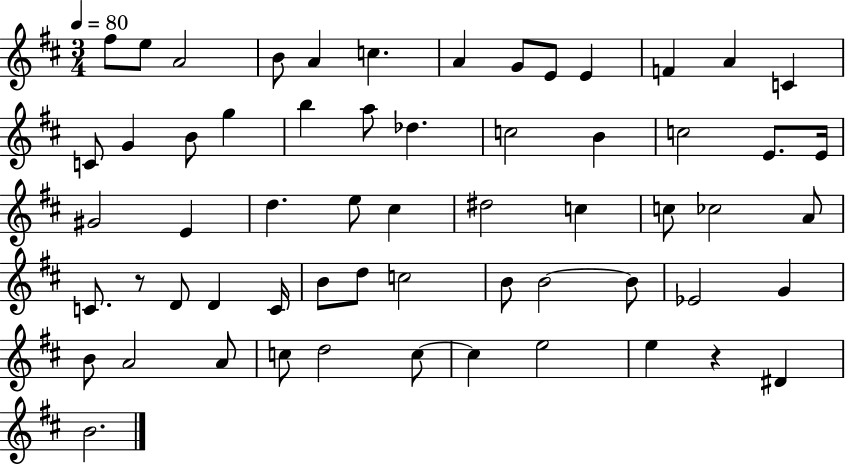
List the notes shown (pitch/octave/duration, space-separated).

F#5/e E5/e A4/h B4/e A4/q C5/q. A4/q G4/e E4/e E4/q F4/q A4/q C4/q C4/e G4/q B4/e G5/q B5/q A5/e Db5/q. C5/h B4/q C5/h E4/e. E4/s G#4/h E4/q D5/q. E5/e C#5/q D#5/h C5/q C5/e Cb5/h A4/e C4/e. R/e D4/e D4/q C4/s B4/e D5/e C5/h B4/e B4/h B4/e Eb4/h G4/q B4/e A4/h A4/e C5/e D5/h C5/e C5/q E5/h E5/q R/q D#4/q B4/h.